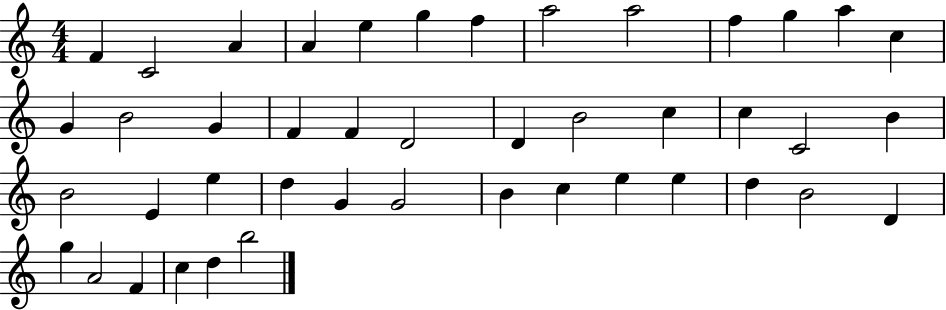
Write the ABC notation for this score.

X:1
T:
M:4/4
L:1/8
K:C
F2 C4 A2 | A2 e2 g2 f2 | a4 a4 | f2 g2 a2 c2 |
G2 B4 G2 | F2 F2 D4 | D2 B4 c2 | c2 C4 B2 |
B4 E2 e2 | d2 G2 G4 | B2 c2 e2 e2 | d2 B4 D2 |
g2 A4 F2 | c2 d2 b4 |]